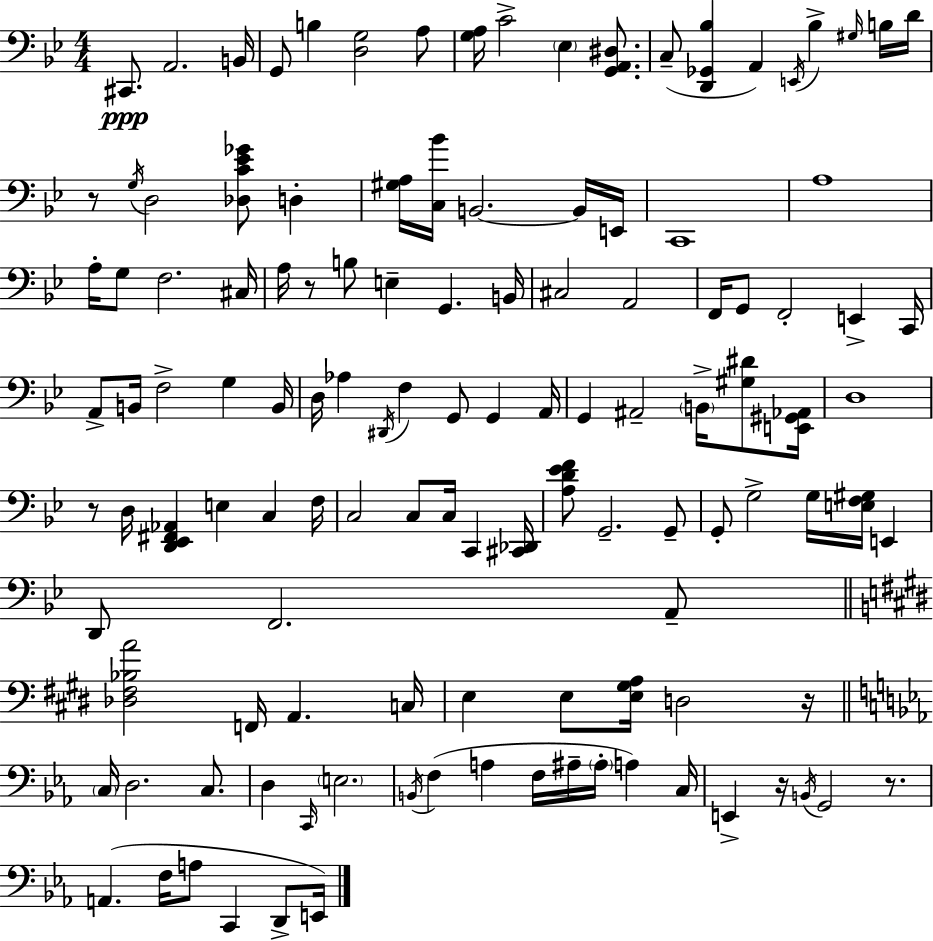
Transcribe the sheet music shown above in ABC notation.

X:1
T:
M:4/4
L:1/8
K:Gm clef=bass
!ppp!^C,,3/2 A,,6 =B,,/2 | G,, =B,2 [D,G,]4 A, | [G,A,]/2 !accent!C4 E,2 [G,,A,,^D,]3/2 | (!tenuto!C, [D,,_G,,B,]2 A,,2) {/=E,,/2} !accent!B,2 {^G,/2} =B,/2 D/2 |
z {/G,/2} D,4 [_D,CE_G] .=D,2 | [^G,A,]/2 [C,B]/2 =B,,6- =B,,/2 =E,,/2 | C,,8 | A,8 |
.A,/2 G, F,6 ^C,/2 | A,/2 z =B, !tenuto!=E,2 G,,3 =B,,/2 | ^C,4 A,,4 | F,,/2 G,, .F,,4 !accent!=E,,2 C,,/2 |
!accent!A,, =B,,/2 !accent!F,4 G,2 =B,,/2 | D,/2 _A,2 {/^D,,/2} F,2 G,, G,,2 =A,,/2 | G,,2 !tenuto!^A,,4 !accent!=B,,/2 [^G,^D] [=E,,^G,,_A,,]/2 | D,8 |
z D,/2 [D,,E,,^F,,_A,,]2 =E,2 C,2 =F,/2 | C,4 C, C,/2 C,,2 [^C,,_D,,]/2 | [A,DEF] !tenuto!G,,6 !tenuto!G,, | .G,, !accent!G,4 G,/2 [=E,F,^G,]/2 =E,,2 |
D,, F,,6 !tenuto!A,, ||
K:E clef=bass
[_D,F,_B,A]4 =F,,/2 A,,3 =C,/2 | E,2 E, [E,G,A,]/2 =D,4 z/2 ||
K:Eb clef=bass
C,/2 D,6 C,3/2 | D,2 {C,,/2} =E,6 | {/=B,,/2} (F,2 =A,2 F,/2 !tenuto!^A,/2 .^A,/2 =A,2) C,/2 | !accent!=E,,2 z/2 {/=B,,/2} G,,4 z3/2 |
(=A,,3 F,/2 =A, C,,2 !accent!D,, =E,,/2) |]